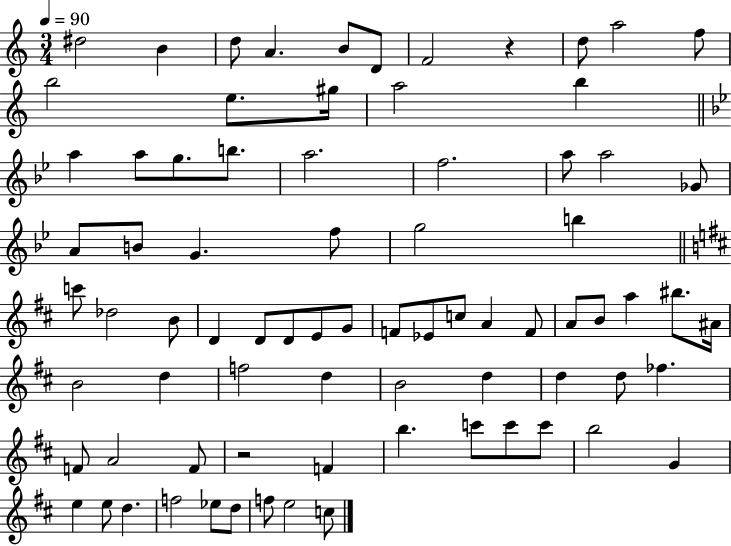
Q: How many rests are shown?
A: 2